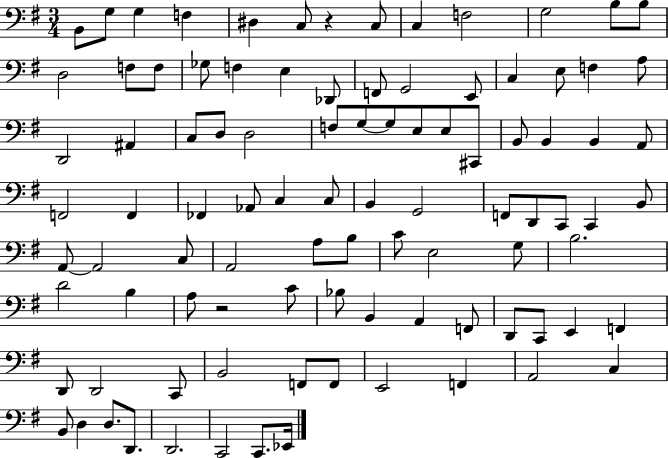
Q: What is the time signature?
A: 3/4